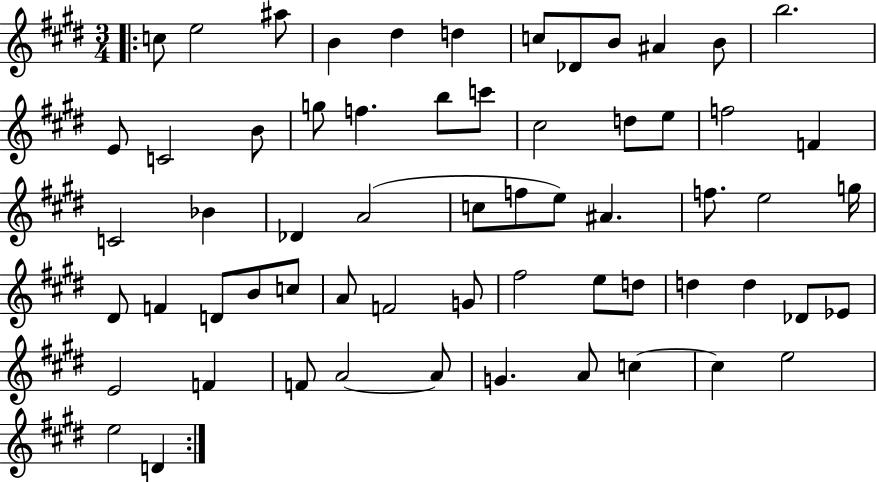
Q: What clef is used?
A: treble